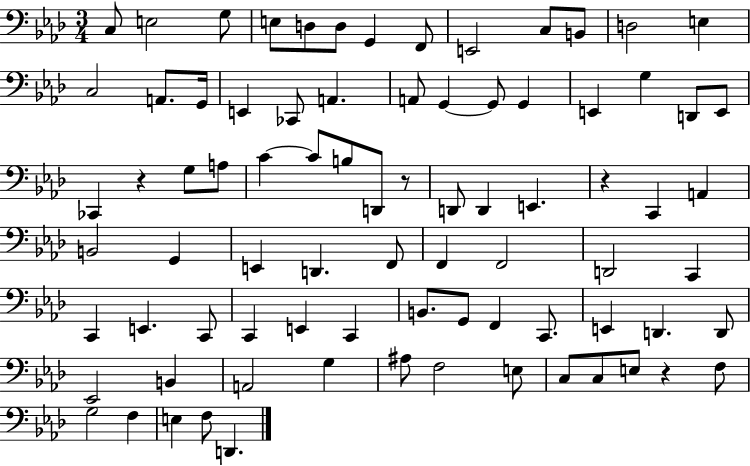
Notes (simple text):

C3/e E3/h G3/e E3/e D3/e D3/e G2/q F2/e E2/h C3/e B2/e D3/h E3/q C3/h A2/e. G2/s E2/q Cb2/e A2/q. A2/e G2/q G2/e G2/q E2/q G3/q D2/e E2/e Cb2/q R/q G3/e A3/e C4/q C4/e B3/e D2/e R/e D2/e D2/q E2/q. R/q C2/q A2/q B2/h G2/q E2/q D2/q. F2/e F2/q F2/h D2/h C2/q C2/q E2/q. C2/e C2/q E2/q C2/q B2/e. G2/e F2/q C2/e. E2/q D2/q. D2/e Eb2/h B2/q A2/h G3/q A#3/e F3/h E3/e C3/e C3/e E3/e R/q F3/e G3/h F3/q E3/q F3/e D2/q.